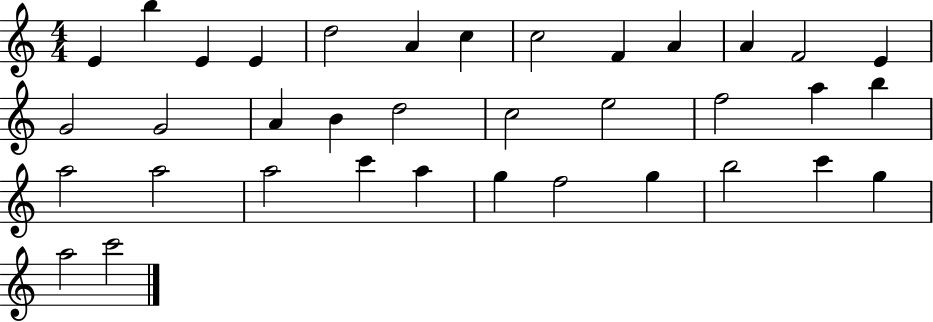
X:1
T:
M:4/4
L:1/8
K:C
E2 b2 E2 E2 | d4 A2 c2 | c4 F2 A2 | A2 F4 E2 |
G4 G4 | A2 B2 d4 | c4 e4 | f4 a2 b2 |
a4 a4 | a4 c'2 a2 | g2 f4 g2 | b4 c'2 g2 |
a4 c'4 |]